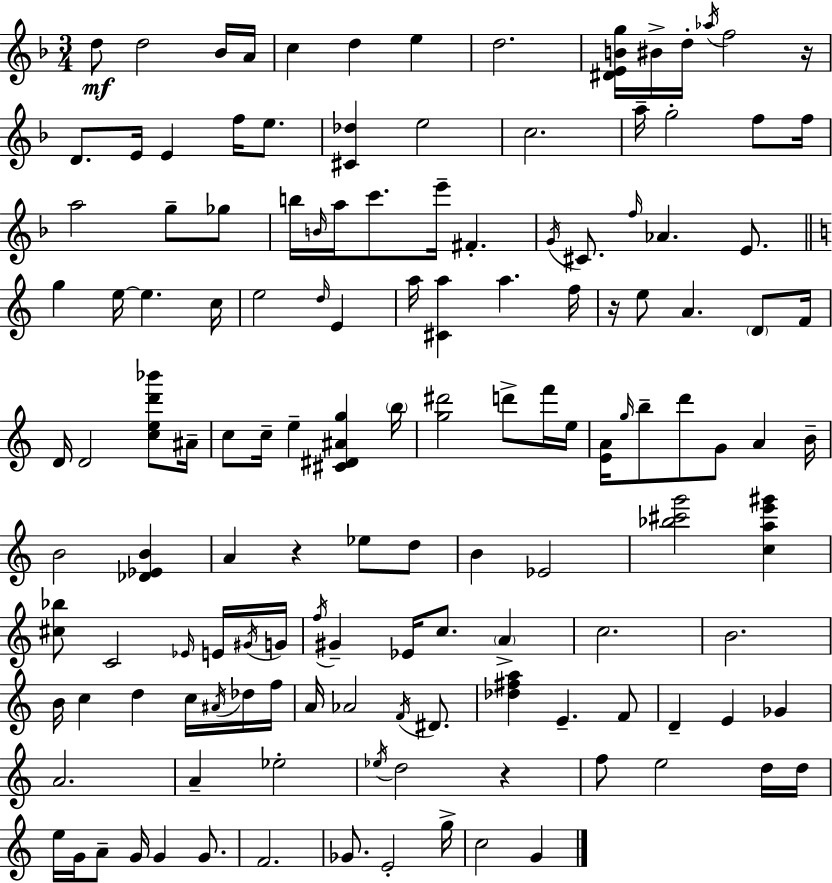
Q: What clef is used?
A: treble